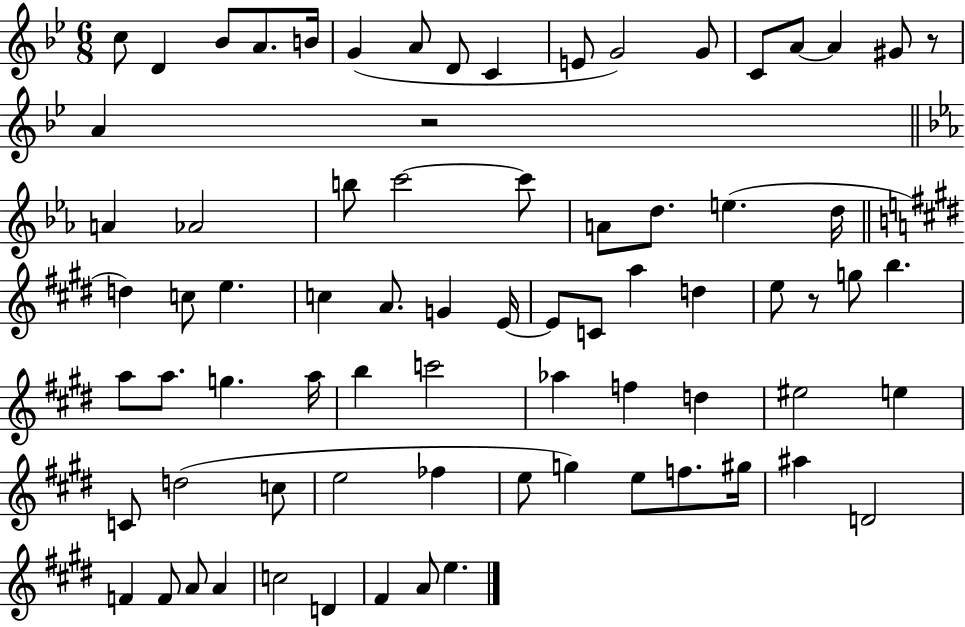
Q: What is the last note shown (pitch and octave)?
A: E5